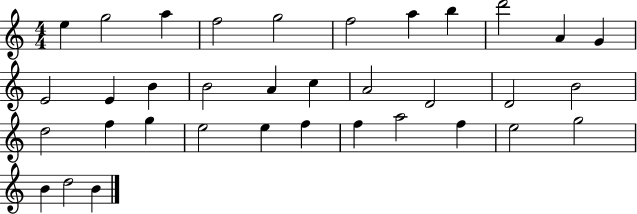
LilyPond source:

{
  \clef treble
  \numericTimeSignature
  \time 4/4
  \key c \major
  e''4 g''2 a''4 | f''2 g''2 | f''2 a''4 b''4 | d'''2 a'4 g'4 | \break e'2 e'4 b'4 | b'2 a'4 c''4 | a'2 d'2 | d'2 b'2 | \break d''2 f''4 g''4 | e''2 e''4 f''4 | f''4 a''2 f''4 | e''2 g''2 | \break b'4 d''2 b'4 | \bar "|."
}